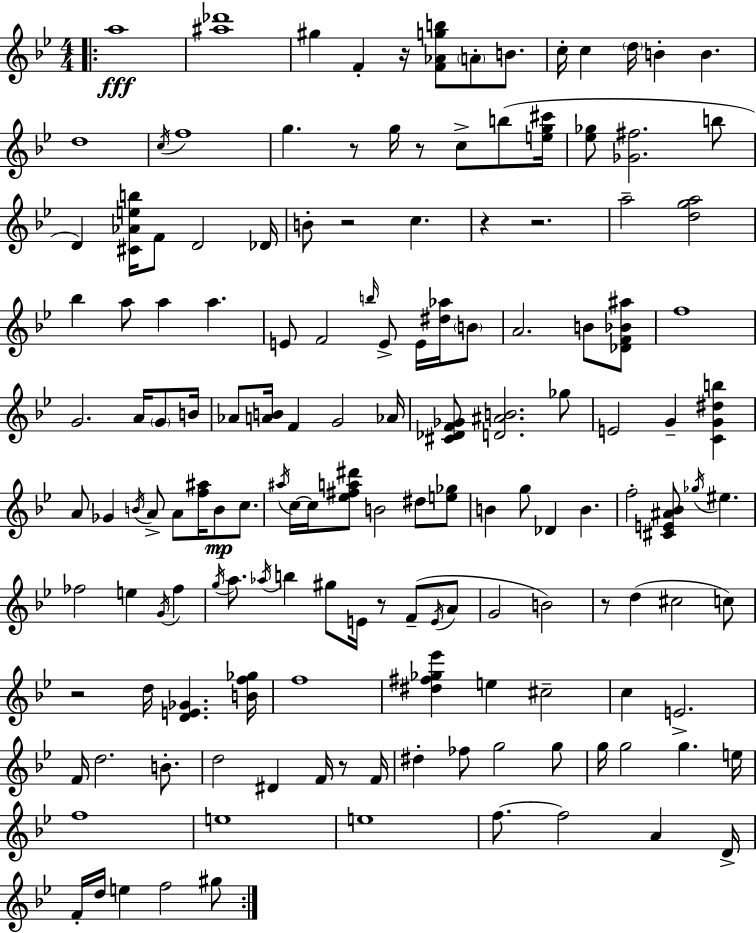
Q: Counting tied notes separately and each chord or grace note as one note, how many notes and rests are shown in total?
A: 149